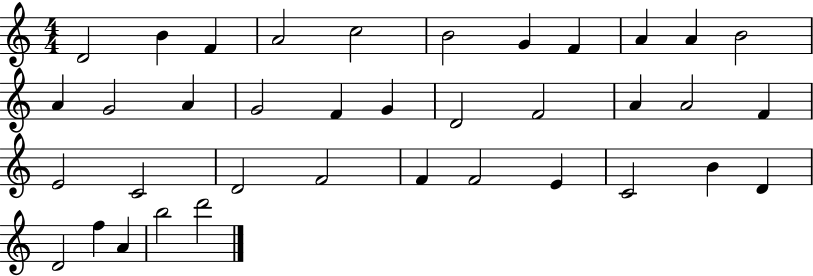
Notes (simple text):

D4/h B4/q F4/q A4/h C5/h B4/h G4/q F4/q A4/q A4/q B4/h A4/q G4/h A4/q G4/h F4/q G4/q D4/h F4/h A4/q A4/h F4/q E4/h C4/h D4/h F4/h F4/q F4/h E4/q C4/h B4/q D4/q D4/h F5/q A4/q B5/h D6/h